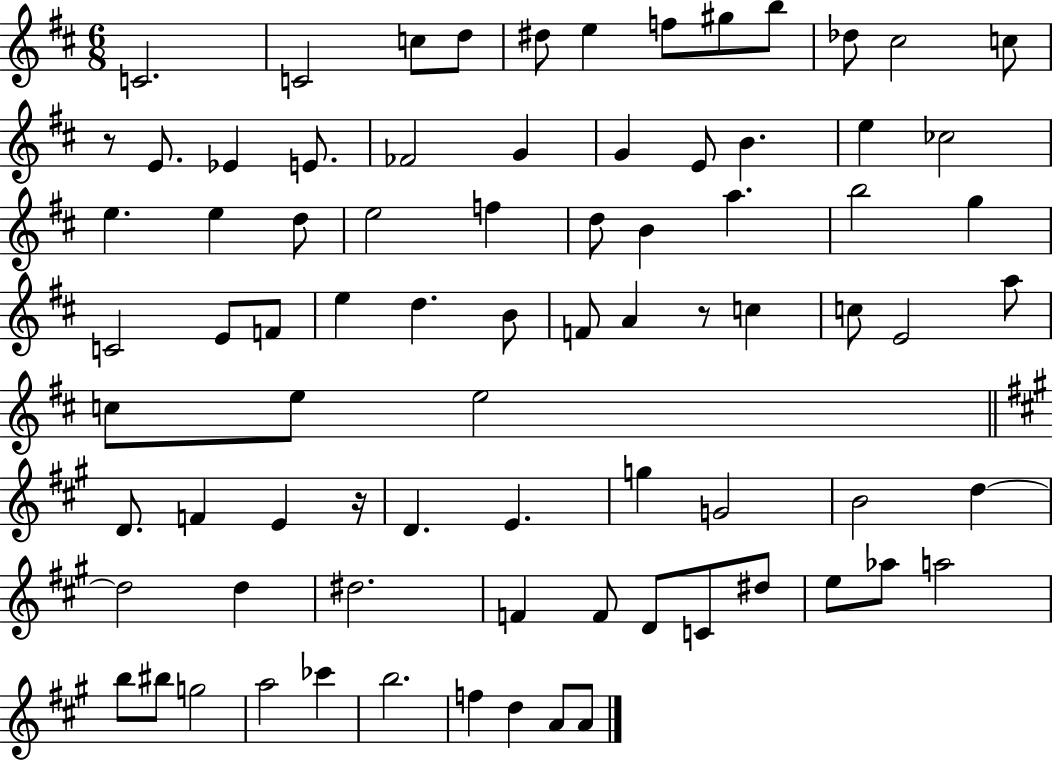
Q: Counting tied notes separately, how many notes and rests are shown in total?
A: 80